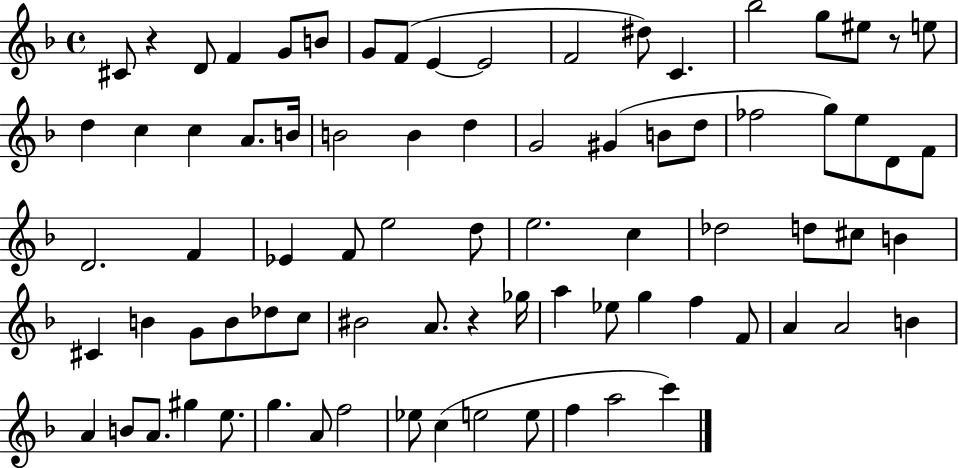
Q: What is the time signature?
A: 4/4